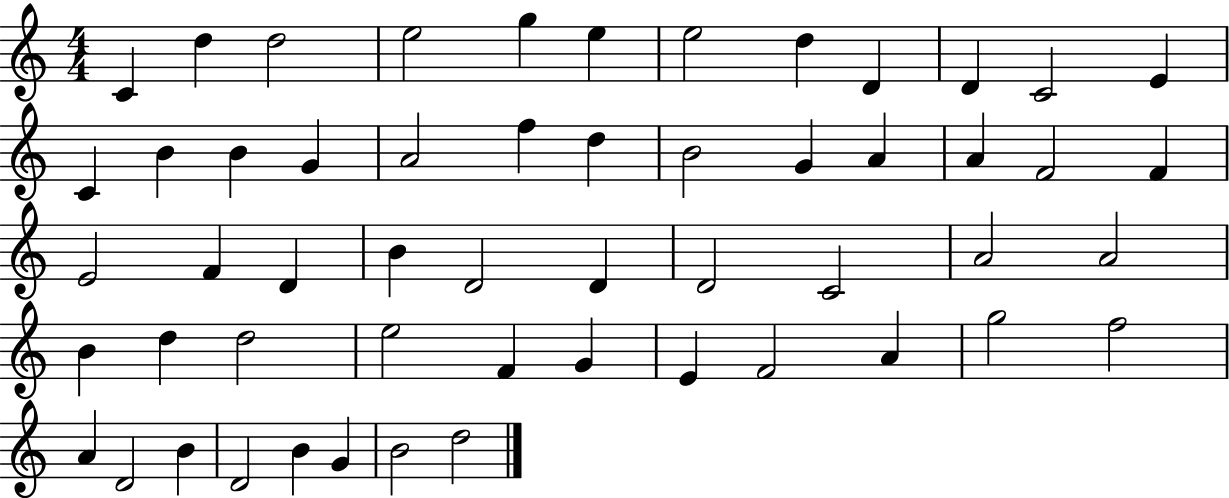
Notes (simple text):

C4/q D5/q D5/h E5/h G5/q E5/q E5/h D5/q D4/q D4/q C4/h E4/q C4/q B4/q B4/q G4/q A4/h F5/q D5/q B4/h G4/q A4/q A4/q F4/h F4/q E4/h F4/q D4/q B4/q D4/h D4/q D4/h C4/h A4/h A4/h B4/q D5/q D5/h E5/h F4/q G4/q E4/q F4/h A4/q G5/h F5/h A4/q D4/h B4/q D4/h B4/q G4/q B4/h D5/h